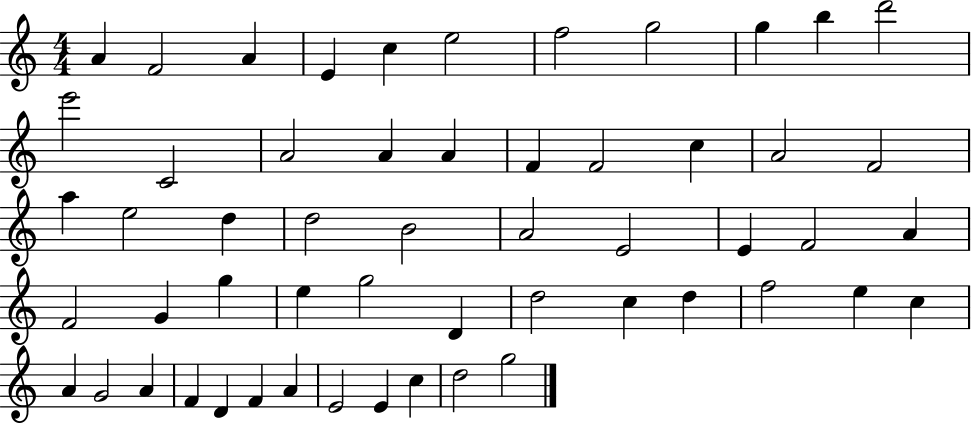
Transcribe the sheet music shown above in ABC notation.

X:1
T:
M:4/4
L:1/8
K:C
A2 F4 A2 | E2 c2 e4 | f4 g4 | g2 b2 d'4 |
e'4 C4 | A4 A2 A2 | F2 F4 c2 | A4 F4 |
a2 e4 d2 | d4 B4 | A4 E4 | E2 F4 A2 |
F4 G2 g2 | e2 g4 D2 | d4 c2 d2 | f4 e2 c2 |
A2 G4 A2 | F2 D2 F2 A2 | E4 E2 c2 | d4 g4 |]